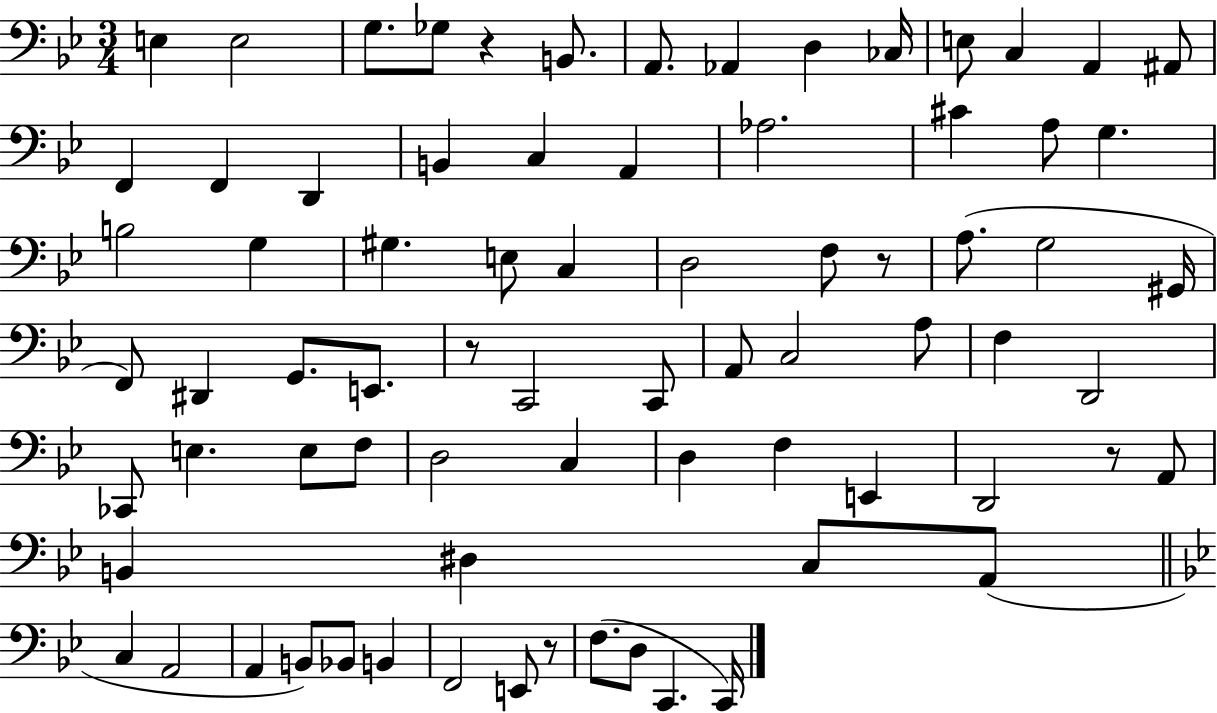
X:1
T:
M:3/4
L:1/8
K:Bb clef=bass
=E,2 =E,4 | G,3/2 _G, z2 =B,,3/2 | A,,3/2 _A,,2 D,2 _C,/2 | =E, C,2 A,,2 ^A,, |
F,,2 F,,2 D,,2 | =B,,2 C,2 A,,2 | _A,6 | ^C2 A, G,3 |
=B,4 G,2 | ^G,3 =E, C,2 | D,4 F, z | (A,3/2 G,4 ^G,,/2 |
F,,) ^D,,2 G,,3/2 =E,,3/2 | z C,,4 C,, | A,, C,4 A, | F,2 D,,4 |
_C,, =E,3 =E, F, | D,4 C,2 | D,2 F,2 =E,,2 | D,,4 z A,, |
=B,,2 ^D,2 C, (A,, ||
K:Bb clef=bass
C,2 A,,4 | A,,2 =B,,) _B,, =B,,2 | F,,4 =E,, z | (F,3/2 D, C,,3 C,,/2) |]